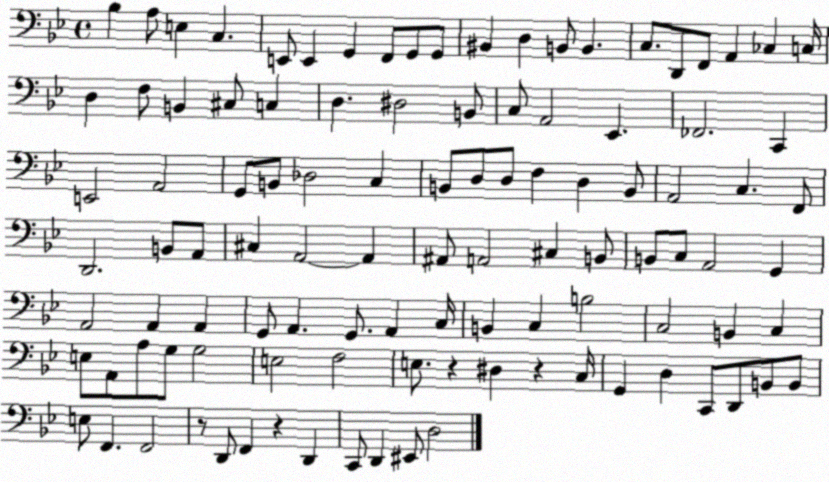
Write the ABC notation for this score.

X:1
T:
M:C
L:1/8
K:Bb clef=bass
B,2 A, =E,2 C,3 | =E,, =E,,2 G,,2 F,, G,, G,, | ^B,,2 D,2 =B,, =B,,3 | C,3/2 D,, F,, A,,2 _C,2 =C,/2 |
D,2 F, =B,,2 ^C, =C,2 | D,3 ^D,4 =B,, | C, A,,4 E,,3 | _F,,6 C,,2 |
=E,,4 A,,4 | G,, =B,, _D,4 C,2 | =B,, D, D, F,2 D,2 =B,, | A,,4 C,3 F,, |
D,,6 =B,, A,, | ^C,2 A,,4- A,,2 | ^A,, =A,,4 ^C,2 =B,, | =B,, C, A,,4 G,,2 |
A,,4 A,,2 A,,2 | G,, A,,3 G,,3/2 A,,2 C,/2 | =B,,2 C,2 =B,4 | C,4 =B,,2 C,2 |
=E, A,, A, G, G,4 | =E,4 F,4 | =E,3/2 z2 ^D,2 z2 C,/2 | G,,2 D,2 C,, D,, =B,, =B,, |
=E, F,,3 F,,4 | z D,, F,,2 z2 D,,2 | C,, D,,2 ^E,, D,4 |]